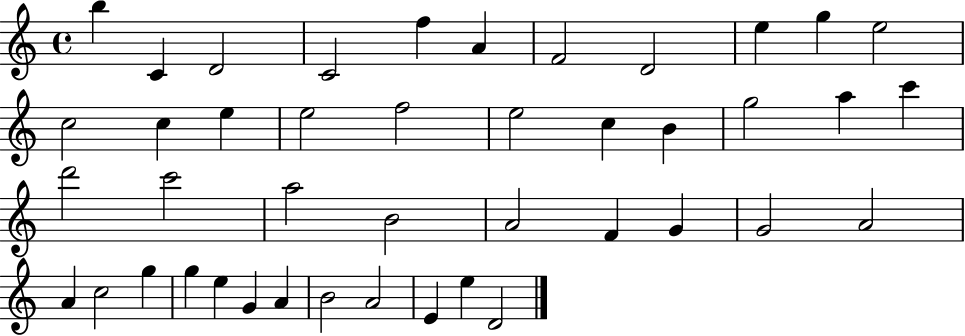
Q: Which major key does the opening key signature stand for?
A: C major